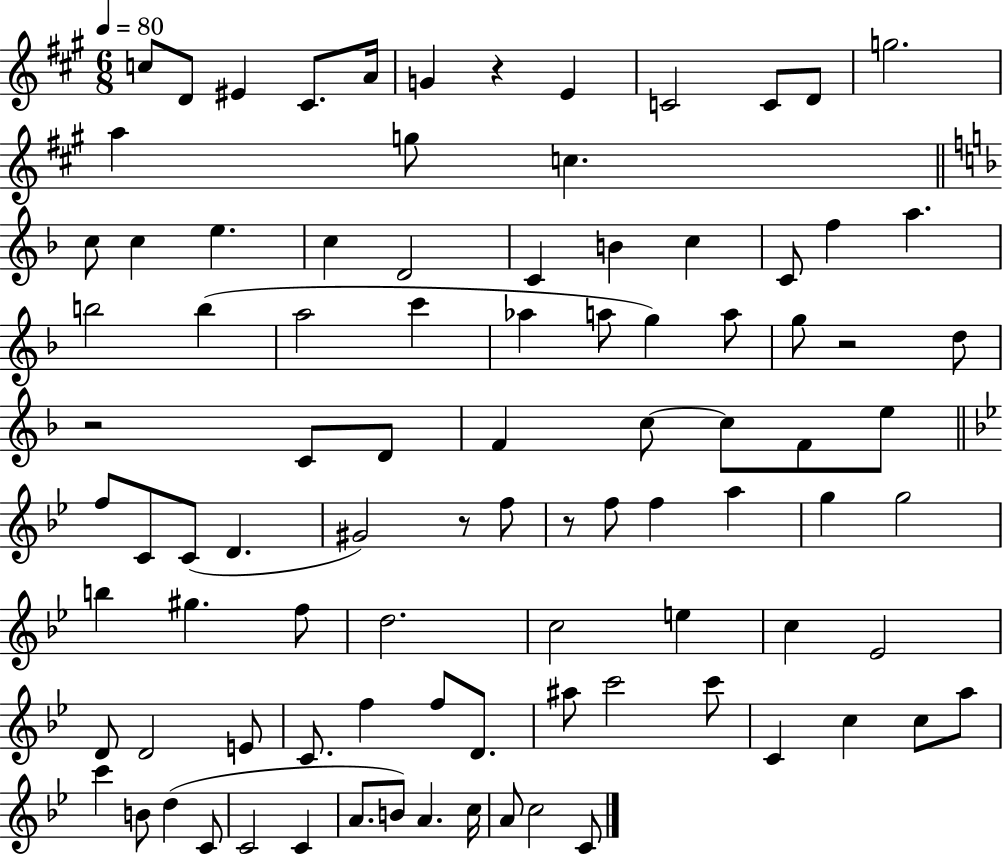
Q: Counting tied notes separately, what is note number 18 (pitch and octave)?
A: C5